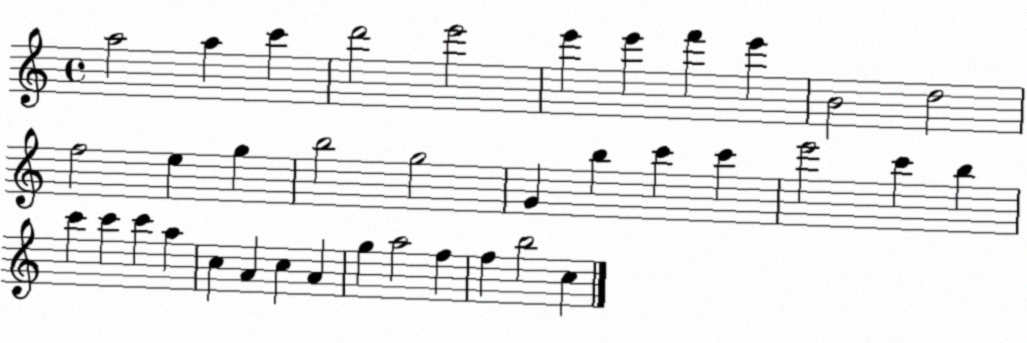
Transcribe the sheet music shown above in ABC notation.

X:1
T:
M:C
L:1/8
K:C
a4 a2 c'2 | d'4 e'4 | e'2 e'2 f'2 e'2 | B4 d4 |
f4 e2 g2 | b4 g4 | G2 b2 c'2 c'2 | e'4 c'2 b2 |
c'2 c'2 c'2 a2 | c2 A2 c2 A2 | g2 a4 f2 | f2 b4 c2 |]